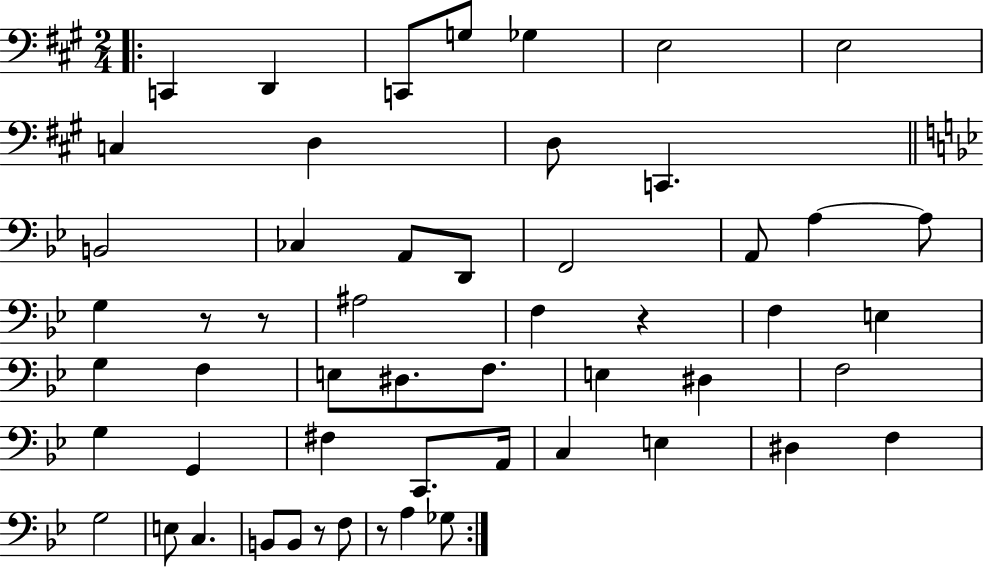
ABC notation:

X:1
T:
M:2/4
L:1/8
K:A clef=bass
|: =C,,2 D,,2 | =C,, =G, _G,2 | E,4 | E,4 |
=C,2 D,2 | D, =C,,3 ||
K:Gm clef=bass
=B,,4 | _C,2 A,, D,, | F,,4 | A,, A,2- A, |
G,2 z z | ^A,4 | F,2 z2 | F,2 =E,2 |
G,2 F,2 | =E, ^D,3/2 F,3/2 | =E,2 ^D,2 | F,4 |
G,2 G,,2 | ^F,2 C,,3/2 A,,/2 | C,2 =E,2 | ^D,2 F,2 |
G,4 | =E, C,3 | =B,, =B,, z F, | z A,2 _G, :|